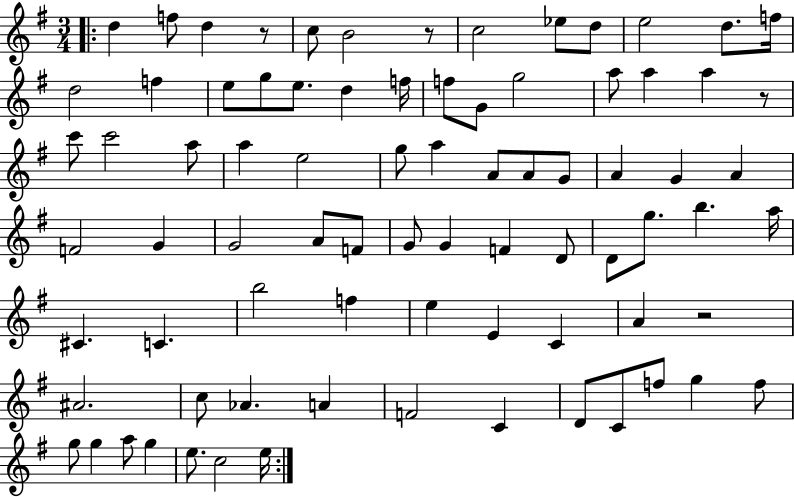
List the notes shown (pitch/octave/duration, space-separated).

D5/q F5/e D5/q R/e C5/e B4/h R/e C5/h Eb5/e D5/e E5/h D5/e. F5/s D5/h F5/q E5/e G5/e E5/e. D5/q F5/s F5/e G4/e G5/h A5/e A5/q A5/q R/e C6/e C6/h A5/e A5/q E5/h G5/e A5/q A4/e A4/e G4/e A4/q G4/q A4/q F4/h G4/q G4/h A4/e F4/e G4/e G4/q F4/q D4/e D4/e G5/e. B5/q. A5/s C#4/q. C4/q. B5/h F5/q E5/q E4/q C4/q A4/q R/h A#4/h. C5/e Ab4/q. A4/q F4/h C4/q D4/e C4/e F5/e G5/q F5/e G5/e G5/q A5/e G5/q E5/e. C5/h E5/s